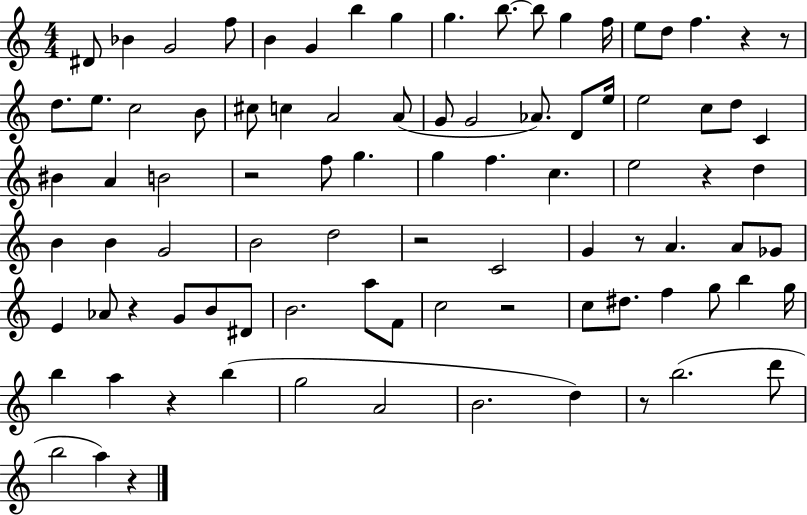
{
  \clef treble
  \numericTimeSignature
  \time 4/4
  \key c \major
  dis'8 bes'4 g'2 f''8 | b'4 g'4 b''4 g''4 | g''4. b''8.~ b''8 g''4 f''16 | e''8 d''8 f''4. r4 r8 | \break d''8. e''8. c''2 b'8 | cis''8 c''4 a'2 a'8( | g'8 g'2 aes'8.) d'8 e''16 | e''2 c''8 d''8 c'4 | \break bis'4 a'4 b'2 | r2 f''8 g''4. | g''4 f''4. c''4. | e''2 r4 d''4 | \break b'4 b'4 g'2 | b'2 d''2 | r2 c'2 | g'4 r8 a'4. a'8 ges'8 | \break e'4 aes'8 r4 g'8 b'8 dis'8 | b'2. a''8 f'8 | c''2 r2 | c''8 dis''8. f''4 g''8 b''4 g''16 | \break b''4 a''4 r4 b''4( | g''2 a'2 | b'2. d''4) | r8 b''2.( d'''8 | \break b''2 a''4) r4 | \bar "|."
}